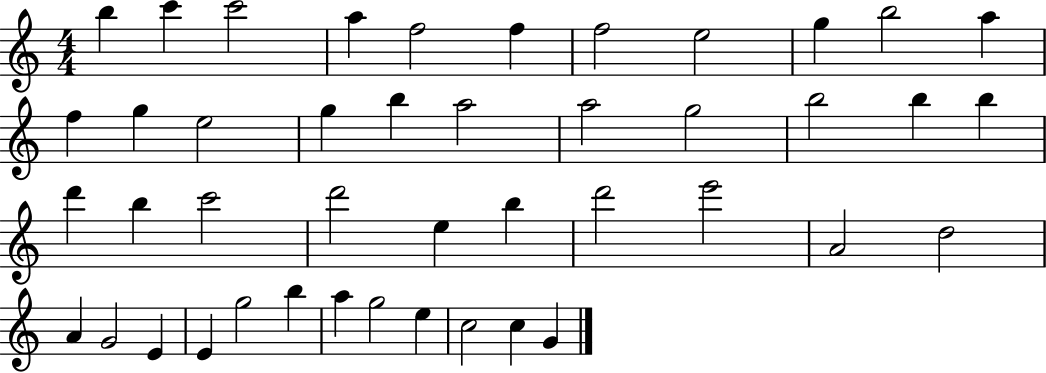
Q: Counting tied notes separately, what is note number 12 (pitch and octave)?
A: F5